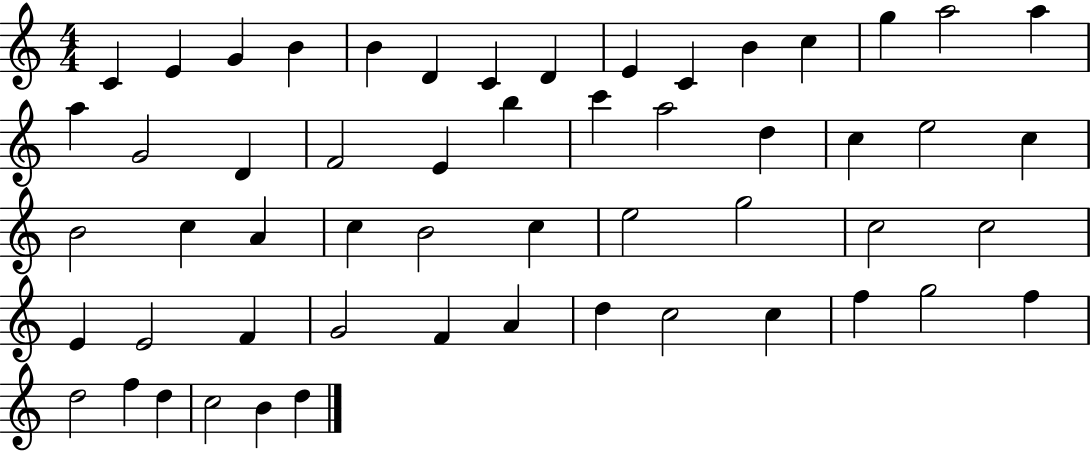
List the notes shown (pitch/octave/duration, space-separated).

C4/q E4/q G4/q B4/q B4/q D4/q C4/q D4/q E4/q C4/q B4/q C5/q G5/q A5/h A5/q A5/q G4/h D4/q F4/h E4/q B5/q C6/q A5/h D5/q C5/q E5/h C5/q B4/h C5/q A4/q C5/q B4/h C5/q E5/h G5/h C5/h C5/h E4/q E4/h F4/q G4/h F4/q A4/q D5/q C5/h C5/q F5/q G5/h F5/q D5/h F5/q D5/q C5/h B4/q D5/q